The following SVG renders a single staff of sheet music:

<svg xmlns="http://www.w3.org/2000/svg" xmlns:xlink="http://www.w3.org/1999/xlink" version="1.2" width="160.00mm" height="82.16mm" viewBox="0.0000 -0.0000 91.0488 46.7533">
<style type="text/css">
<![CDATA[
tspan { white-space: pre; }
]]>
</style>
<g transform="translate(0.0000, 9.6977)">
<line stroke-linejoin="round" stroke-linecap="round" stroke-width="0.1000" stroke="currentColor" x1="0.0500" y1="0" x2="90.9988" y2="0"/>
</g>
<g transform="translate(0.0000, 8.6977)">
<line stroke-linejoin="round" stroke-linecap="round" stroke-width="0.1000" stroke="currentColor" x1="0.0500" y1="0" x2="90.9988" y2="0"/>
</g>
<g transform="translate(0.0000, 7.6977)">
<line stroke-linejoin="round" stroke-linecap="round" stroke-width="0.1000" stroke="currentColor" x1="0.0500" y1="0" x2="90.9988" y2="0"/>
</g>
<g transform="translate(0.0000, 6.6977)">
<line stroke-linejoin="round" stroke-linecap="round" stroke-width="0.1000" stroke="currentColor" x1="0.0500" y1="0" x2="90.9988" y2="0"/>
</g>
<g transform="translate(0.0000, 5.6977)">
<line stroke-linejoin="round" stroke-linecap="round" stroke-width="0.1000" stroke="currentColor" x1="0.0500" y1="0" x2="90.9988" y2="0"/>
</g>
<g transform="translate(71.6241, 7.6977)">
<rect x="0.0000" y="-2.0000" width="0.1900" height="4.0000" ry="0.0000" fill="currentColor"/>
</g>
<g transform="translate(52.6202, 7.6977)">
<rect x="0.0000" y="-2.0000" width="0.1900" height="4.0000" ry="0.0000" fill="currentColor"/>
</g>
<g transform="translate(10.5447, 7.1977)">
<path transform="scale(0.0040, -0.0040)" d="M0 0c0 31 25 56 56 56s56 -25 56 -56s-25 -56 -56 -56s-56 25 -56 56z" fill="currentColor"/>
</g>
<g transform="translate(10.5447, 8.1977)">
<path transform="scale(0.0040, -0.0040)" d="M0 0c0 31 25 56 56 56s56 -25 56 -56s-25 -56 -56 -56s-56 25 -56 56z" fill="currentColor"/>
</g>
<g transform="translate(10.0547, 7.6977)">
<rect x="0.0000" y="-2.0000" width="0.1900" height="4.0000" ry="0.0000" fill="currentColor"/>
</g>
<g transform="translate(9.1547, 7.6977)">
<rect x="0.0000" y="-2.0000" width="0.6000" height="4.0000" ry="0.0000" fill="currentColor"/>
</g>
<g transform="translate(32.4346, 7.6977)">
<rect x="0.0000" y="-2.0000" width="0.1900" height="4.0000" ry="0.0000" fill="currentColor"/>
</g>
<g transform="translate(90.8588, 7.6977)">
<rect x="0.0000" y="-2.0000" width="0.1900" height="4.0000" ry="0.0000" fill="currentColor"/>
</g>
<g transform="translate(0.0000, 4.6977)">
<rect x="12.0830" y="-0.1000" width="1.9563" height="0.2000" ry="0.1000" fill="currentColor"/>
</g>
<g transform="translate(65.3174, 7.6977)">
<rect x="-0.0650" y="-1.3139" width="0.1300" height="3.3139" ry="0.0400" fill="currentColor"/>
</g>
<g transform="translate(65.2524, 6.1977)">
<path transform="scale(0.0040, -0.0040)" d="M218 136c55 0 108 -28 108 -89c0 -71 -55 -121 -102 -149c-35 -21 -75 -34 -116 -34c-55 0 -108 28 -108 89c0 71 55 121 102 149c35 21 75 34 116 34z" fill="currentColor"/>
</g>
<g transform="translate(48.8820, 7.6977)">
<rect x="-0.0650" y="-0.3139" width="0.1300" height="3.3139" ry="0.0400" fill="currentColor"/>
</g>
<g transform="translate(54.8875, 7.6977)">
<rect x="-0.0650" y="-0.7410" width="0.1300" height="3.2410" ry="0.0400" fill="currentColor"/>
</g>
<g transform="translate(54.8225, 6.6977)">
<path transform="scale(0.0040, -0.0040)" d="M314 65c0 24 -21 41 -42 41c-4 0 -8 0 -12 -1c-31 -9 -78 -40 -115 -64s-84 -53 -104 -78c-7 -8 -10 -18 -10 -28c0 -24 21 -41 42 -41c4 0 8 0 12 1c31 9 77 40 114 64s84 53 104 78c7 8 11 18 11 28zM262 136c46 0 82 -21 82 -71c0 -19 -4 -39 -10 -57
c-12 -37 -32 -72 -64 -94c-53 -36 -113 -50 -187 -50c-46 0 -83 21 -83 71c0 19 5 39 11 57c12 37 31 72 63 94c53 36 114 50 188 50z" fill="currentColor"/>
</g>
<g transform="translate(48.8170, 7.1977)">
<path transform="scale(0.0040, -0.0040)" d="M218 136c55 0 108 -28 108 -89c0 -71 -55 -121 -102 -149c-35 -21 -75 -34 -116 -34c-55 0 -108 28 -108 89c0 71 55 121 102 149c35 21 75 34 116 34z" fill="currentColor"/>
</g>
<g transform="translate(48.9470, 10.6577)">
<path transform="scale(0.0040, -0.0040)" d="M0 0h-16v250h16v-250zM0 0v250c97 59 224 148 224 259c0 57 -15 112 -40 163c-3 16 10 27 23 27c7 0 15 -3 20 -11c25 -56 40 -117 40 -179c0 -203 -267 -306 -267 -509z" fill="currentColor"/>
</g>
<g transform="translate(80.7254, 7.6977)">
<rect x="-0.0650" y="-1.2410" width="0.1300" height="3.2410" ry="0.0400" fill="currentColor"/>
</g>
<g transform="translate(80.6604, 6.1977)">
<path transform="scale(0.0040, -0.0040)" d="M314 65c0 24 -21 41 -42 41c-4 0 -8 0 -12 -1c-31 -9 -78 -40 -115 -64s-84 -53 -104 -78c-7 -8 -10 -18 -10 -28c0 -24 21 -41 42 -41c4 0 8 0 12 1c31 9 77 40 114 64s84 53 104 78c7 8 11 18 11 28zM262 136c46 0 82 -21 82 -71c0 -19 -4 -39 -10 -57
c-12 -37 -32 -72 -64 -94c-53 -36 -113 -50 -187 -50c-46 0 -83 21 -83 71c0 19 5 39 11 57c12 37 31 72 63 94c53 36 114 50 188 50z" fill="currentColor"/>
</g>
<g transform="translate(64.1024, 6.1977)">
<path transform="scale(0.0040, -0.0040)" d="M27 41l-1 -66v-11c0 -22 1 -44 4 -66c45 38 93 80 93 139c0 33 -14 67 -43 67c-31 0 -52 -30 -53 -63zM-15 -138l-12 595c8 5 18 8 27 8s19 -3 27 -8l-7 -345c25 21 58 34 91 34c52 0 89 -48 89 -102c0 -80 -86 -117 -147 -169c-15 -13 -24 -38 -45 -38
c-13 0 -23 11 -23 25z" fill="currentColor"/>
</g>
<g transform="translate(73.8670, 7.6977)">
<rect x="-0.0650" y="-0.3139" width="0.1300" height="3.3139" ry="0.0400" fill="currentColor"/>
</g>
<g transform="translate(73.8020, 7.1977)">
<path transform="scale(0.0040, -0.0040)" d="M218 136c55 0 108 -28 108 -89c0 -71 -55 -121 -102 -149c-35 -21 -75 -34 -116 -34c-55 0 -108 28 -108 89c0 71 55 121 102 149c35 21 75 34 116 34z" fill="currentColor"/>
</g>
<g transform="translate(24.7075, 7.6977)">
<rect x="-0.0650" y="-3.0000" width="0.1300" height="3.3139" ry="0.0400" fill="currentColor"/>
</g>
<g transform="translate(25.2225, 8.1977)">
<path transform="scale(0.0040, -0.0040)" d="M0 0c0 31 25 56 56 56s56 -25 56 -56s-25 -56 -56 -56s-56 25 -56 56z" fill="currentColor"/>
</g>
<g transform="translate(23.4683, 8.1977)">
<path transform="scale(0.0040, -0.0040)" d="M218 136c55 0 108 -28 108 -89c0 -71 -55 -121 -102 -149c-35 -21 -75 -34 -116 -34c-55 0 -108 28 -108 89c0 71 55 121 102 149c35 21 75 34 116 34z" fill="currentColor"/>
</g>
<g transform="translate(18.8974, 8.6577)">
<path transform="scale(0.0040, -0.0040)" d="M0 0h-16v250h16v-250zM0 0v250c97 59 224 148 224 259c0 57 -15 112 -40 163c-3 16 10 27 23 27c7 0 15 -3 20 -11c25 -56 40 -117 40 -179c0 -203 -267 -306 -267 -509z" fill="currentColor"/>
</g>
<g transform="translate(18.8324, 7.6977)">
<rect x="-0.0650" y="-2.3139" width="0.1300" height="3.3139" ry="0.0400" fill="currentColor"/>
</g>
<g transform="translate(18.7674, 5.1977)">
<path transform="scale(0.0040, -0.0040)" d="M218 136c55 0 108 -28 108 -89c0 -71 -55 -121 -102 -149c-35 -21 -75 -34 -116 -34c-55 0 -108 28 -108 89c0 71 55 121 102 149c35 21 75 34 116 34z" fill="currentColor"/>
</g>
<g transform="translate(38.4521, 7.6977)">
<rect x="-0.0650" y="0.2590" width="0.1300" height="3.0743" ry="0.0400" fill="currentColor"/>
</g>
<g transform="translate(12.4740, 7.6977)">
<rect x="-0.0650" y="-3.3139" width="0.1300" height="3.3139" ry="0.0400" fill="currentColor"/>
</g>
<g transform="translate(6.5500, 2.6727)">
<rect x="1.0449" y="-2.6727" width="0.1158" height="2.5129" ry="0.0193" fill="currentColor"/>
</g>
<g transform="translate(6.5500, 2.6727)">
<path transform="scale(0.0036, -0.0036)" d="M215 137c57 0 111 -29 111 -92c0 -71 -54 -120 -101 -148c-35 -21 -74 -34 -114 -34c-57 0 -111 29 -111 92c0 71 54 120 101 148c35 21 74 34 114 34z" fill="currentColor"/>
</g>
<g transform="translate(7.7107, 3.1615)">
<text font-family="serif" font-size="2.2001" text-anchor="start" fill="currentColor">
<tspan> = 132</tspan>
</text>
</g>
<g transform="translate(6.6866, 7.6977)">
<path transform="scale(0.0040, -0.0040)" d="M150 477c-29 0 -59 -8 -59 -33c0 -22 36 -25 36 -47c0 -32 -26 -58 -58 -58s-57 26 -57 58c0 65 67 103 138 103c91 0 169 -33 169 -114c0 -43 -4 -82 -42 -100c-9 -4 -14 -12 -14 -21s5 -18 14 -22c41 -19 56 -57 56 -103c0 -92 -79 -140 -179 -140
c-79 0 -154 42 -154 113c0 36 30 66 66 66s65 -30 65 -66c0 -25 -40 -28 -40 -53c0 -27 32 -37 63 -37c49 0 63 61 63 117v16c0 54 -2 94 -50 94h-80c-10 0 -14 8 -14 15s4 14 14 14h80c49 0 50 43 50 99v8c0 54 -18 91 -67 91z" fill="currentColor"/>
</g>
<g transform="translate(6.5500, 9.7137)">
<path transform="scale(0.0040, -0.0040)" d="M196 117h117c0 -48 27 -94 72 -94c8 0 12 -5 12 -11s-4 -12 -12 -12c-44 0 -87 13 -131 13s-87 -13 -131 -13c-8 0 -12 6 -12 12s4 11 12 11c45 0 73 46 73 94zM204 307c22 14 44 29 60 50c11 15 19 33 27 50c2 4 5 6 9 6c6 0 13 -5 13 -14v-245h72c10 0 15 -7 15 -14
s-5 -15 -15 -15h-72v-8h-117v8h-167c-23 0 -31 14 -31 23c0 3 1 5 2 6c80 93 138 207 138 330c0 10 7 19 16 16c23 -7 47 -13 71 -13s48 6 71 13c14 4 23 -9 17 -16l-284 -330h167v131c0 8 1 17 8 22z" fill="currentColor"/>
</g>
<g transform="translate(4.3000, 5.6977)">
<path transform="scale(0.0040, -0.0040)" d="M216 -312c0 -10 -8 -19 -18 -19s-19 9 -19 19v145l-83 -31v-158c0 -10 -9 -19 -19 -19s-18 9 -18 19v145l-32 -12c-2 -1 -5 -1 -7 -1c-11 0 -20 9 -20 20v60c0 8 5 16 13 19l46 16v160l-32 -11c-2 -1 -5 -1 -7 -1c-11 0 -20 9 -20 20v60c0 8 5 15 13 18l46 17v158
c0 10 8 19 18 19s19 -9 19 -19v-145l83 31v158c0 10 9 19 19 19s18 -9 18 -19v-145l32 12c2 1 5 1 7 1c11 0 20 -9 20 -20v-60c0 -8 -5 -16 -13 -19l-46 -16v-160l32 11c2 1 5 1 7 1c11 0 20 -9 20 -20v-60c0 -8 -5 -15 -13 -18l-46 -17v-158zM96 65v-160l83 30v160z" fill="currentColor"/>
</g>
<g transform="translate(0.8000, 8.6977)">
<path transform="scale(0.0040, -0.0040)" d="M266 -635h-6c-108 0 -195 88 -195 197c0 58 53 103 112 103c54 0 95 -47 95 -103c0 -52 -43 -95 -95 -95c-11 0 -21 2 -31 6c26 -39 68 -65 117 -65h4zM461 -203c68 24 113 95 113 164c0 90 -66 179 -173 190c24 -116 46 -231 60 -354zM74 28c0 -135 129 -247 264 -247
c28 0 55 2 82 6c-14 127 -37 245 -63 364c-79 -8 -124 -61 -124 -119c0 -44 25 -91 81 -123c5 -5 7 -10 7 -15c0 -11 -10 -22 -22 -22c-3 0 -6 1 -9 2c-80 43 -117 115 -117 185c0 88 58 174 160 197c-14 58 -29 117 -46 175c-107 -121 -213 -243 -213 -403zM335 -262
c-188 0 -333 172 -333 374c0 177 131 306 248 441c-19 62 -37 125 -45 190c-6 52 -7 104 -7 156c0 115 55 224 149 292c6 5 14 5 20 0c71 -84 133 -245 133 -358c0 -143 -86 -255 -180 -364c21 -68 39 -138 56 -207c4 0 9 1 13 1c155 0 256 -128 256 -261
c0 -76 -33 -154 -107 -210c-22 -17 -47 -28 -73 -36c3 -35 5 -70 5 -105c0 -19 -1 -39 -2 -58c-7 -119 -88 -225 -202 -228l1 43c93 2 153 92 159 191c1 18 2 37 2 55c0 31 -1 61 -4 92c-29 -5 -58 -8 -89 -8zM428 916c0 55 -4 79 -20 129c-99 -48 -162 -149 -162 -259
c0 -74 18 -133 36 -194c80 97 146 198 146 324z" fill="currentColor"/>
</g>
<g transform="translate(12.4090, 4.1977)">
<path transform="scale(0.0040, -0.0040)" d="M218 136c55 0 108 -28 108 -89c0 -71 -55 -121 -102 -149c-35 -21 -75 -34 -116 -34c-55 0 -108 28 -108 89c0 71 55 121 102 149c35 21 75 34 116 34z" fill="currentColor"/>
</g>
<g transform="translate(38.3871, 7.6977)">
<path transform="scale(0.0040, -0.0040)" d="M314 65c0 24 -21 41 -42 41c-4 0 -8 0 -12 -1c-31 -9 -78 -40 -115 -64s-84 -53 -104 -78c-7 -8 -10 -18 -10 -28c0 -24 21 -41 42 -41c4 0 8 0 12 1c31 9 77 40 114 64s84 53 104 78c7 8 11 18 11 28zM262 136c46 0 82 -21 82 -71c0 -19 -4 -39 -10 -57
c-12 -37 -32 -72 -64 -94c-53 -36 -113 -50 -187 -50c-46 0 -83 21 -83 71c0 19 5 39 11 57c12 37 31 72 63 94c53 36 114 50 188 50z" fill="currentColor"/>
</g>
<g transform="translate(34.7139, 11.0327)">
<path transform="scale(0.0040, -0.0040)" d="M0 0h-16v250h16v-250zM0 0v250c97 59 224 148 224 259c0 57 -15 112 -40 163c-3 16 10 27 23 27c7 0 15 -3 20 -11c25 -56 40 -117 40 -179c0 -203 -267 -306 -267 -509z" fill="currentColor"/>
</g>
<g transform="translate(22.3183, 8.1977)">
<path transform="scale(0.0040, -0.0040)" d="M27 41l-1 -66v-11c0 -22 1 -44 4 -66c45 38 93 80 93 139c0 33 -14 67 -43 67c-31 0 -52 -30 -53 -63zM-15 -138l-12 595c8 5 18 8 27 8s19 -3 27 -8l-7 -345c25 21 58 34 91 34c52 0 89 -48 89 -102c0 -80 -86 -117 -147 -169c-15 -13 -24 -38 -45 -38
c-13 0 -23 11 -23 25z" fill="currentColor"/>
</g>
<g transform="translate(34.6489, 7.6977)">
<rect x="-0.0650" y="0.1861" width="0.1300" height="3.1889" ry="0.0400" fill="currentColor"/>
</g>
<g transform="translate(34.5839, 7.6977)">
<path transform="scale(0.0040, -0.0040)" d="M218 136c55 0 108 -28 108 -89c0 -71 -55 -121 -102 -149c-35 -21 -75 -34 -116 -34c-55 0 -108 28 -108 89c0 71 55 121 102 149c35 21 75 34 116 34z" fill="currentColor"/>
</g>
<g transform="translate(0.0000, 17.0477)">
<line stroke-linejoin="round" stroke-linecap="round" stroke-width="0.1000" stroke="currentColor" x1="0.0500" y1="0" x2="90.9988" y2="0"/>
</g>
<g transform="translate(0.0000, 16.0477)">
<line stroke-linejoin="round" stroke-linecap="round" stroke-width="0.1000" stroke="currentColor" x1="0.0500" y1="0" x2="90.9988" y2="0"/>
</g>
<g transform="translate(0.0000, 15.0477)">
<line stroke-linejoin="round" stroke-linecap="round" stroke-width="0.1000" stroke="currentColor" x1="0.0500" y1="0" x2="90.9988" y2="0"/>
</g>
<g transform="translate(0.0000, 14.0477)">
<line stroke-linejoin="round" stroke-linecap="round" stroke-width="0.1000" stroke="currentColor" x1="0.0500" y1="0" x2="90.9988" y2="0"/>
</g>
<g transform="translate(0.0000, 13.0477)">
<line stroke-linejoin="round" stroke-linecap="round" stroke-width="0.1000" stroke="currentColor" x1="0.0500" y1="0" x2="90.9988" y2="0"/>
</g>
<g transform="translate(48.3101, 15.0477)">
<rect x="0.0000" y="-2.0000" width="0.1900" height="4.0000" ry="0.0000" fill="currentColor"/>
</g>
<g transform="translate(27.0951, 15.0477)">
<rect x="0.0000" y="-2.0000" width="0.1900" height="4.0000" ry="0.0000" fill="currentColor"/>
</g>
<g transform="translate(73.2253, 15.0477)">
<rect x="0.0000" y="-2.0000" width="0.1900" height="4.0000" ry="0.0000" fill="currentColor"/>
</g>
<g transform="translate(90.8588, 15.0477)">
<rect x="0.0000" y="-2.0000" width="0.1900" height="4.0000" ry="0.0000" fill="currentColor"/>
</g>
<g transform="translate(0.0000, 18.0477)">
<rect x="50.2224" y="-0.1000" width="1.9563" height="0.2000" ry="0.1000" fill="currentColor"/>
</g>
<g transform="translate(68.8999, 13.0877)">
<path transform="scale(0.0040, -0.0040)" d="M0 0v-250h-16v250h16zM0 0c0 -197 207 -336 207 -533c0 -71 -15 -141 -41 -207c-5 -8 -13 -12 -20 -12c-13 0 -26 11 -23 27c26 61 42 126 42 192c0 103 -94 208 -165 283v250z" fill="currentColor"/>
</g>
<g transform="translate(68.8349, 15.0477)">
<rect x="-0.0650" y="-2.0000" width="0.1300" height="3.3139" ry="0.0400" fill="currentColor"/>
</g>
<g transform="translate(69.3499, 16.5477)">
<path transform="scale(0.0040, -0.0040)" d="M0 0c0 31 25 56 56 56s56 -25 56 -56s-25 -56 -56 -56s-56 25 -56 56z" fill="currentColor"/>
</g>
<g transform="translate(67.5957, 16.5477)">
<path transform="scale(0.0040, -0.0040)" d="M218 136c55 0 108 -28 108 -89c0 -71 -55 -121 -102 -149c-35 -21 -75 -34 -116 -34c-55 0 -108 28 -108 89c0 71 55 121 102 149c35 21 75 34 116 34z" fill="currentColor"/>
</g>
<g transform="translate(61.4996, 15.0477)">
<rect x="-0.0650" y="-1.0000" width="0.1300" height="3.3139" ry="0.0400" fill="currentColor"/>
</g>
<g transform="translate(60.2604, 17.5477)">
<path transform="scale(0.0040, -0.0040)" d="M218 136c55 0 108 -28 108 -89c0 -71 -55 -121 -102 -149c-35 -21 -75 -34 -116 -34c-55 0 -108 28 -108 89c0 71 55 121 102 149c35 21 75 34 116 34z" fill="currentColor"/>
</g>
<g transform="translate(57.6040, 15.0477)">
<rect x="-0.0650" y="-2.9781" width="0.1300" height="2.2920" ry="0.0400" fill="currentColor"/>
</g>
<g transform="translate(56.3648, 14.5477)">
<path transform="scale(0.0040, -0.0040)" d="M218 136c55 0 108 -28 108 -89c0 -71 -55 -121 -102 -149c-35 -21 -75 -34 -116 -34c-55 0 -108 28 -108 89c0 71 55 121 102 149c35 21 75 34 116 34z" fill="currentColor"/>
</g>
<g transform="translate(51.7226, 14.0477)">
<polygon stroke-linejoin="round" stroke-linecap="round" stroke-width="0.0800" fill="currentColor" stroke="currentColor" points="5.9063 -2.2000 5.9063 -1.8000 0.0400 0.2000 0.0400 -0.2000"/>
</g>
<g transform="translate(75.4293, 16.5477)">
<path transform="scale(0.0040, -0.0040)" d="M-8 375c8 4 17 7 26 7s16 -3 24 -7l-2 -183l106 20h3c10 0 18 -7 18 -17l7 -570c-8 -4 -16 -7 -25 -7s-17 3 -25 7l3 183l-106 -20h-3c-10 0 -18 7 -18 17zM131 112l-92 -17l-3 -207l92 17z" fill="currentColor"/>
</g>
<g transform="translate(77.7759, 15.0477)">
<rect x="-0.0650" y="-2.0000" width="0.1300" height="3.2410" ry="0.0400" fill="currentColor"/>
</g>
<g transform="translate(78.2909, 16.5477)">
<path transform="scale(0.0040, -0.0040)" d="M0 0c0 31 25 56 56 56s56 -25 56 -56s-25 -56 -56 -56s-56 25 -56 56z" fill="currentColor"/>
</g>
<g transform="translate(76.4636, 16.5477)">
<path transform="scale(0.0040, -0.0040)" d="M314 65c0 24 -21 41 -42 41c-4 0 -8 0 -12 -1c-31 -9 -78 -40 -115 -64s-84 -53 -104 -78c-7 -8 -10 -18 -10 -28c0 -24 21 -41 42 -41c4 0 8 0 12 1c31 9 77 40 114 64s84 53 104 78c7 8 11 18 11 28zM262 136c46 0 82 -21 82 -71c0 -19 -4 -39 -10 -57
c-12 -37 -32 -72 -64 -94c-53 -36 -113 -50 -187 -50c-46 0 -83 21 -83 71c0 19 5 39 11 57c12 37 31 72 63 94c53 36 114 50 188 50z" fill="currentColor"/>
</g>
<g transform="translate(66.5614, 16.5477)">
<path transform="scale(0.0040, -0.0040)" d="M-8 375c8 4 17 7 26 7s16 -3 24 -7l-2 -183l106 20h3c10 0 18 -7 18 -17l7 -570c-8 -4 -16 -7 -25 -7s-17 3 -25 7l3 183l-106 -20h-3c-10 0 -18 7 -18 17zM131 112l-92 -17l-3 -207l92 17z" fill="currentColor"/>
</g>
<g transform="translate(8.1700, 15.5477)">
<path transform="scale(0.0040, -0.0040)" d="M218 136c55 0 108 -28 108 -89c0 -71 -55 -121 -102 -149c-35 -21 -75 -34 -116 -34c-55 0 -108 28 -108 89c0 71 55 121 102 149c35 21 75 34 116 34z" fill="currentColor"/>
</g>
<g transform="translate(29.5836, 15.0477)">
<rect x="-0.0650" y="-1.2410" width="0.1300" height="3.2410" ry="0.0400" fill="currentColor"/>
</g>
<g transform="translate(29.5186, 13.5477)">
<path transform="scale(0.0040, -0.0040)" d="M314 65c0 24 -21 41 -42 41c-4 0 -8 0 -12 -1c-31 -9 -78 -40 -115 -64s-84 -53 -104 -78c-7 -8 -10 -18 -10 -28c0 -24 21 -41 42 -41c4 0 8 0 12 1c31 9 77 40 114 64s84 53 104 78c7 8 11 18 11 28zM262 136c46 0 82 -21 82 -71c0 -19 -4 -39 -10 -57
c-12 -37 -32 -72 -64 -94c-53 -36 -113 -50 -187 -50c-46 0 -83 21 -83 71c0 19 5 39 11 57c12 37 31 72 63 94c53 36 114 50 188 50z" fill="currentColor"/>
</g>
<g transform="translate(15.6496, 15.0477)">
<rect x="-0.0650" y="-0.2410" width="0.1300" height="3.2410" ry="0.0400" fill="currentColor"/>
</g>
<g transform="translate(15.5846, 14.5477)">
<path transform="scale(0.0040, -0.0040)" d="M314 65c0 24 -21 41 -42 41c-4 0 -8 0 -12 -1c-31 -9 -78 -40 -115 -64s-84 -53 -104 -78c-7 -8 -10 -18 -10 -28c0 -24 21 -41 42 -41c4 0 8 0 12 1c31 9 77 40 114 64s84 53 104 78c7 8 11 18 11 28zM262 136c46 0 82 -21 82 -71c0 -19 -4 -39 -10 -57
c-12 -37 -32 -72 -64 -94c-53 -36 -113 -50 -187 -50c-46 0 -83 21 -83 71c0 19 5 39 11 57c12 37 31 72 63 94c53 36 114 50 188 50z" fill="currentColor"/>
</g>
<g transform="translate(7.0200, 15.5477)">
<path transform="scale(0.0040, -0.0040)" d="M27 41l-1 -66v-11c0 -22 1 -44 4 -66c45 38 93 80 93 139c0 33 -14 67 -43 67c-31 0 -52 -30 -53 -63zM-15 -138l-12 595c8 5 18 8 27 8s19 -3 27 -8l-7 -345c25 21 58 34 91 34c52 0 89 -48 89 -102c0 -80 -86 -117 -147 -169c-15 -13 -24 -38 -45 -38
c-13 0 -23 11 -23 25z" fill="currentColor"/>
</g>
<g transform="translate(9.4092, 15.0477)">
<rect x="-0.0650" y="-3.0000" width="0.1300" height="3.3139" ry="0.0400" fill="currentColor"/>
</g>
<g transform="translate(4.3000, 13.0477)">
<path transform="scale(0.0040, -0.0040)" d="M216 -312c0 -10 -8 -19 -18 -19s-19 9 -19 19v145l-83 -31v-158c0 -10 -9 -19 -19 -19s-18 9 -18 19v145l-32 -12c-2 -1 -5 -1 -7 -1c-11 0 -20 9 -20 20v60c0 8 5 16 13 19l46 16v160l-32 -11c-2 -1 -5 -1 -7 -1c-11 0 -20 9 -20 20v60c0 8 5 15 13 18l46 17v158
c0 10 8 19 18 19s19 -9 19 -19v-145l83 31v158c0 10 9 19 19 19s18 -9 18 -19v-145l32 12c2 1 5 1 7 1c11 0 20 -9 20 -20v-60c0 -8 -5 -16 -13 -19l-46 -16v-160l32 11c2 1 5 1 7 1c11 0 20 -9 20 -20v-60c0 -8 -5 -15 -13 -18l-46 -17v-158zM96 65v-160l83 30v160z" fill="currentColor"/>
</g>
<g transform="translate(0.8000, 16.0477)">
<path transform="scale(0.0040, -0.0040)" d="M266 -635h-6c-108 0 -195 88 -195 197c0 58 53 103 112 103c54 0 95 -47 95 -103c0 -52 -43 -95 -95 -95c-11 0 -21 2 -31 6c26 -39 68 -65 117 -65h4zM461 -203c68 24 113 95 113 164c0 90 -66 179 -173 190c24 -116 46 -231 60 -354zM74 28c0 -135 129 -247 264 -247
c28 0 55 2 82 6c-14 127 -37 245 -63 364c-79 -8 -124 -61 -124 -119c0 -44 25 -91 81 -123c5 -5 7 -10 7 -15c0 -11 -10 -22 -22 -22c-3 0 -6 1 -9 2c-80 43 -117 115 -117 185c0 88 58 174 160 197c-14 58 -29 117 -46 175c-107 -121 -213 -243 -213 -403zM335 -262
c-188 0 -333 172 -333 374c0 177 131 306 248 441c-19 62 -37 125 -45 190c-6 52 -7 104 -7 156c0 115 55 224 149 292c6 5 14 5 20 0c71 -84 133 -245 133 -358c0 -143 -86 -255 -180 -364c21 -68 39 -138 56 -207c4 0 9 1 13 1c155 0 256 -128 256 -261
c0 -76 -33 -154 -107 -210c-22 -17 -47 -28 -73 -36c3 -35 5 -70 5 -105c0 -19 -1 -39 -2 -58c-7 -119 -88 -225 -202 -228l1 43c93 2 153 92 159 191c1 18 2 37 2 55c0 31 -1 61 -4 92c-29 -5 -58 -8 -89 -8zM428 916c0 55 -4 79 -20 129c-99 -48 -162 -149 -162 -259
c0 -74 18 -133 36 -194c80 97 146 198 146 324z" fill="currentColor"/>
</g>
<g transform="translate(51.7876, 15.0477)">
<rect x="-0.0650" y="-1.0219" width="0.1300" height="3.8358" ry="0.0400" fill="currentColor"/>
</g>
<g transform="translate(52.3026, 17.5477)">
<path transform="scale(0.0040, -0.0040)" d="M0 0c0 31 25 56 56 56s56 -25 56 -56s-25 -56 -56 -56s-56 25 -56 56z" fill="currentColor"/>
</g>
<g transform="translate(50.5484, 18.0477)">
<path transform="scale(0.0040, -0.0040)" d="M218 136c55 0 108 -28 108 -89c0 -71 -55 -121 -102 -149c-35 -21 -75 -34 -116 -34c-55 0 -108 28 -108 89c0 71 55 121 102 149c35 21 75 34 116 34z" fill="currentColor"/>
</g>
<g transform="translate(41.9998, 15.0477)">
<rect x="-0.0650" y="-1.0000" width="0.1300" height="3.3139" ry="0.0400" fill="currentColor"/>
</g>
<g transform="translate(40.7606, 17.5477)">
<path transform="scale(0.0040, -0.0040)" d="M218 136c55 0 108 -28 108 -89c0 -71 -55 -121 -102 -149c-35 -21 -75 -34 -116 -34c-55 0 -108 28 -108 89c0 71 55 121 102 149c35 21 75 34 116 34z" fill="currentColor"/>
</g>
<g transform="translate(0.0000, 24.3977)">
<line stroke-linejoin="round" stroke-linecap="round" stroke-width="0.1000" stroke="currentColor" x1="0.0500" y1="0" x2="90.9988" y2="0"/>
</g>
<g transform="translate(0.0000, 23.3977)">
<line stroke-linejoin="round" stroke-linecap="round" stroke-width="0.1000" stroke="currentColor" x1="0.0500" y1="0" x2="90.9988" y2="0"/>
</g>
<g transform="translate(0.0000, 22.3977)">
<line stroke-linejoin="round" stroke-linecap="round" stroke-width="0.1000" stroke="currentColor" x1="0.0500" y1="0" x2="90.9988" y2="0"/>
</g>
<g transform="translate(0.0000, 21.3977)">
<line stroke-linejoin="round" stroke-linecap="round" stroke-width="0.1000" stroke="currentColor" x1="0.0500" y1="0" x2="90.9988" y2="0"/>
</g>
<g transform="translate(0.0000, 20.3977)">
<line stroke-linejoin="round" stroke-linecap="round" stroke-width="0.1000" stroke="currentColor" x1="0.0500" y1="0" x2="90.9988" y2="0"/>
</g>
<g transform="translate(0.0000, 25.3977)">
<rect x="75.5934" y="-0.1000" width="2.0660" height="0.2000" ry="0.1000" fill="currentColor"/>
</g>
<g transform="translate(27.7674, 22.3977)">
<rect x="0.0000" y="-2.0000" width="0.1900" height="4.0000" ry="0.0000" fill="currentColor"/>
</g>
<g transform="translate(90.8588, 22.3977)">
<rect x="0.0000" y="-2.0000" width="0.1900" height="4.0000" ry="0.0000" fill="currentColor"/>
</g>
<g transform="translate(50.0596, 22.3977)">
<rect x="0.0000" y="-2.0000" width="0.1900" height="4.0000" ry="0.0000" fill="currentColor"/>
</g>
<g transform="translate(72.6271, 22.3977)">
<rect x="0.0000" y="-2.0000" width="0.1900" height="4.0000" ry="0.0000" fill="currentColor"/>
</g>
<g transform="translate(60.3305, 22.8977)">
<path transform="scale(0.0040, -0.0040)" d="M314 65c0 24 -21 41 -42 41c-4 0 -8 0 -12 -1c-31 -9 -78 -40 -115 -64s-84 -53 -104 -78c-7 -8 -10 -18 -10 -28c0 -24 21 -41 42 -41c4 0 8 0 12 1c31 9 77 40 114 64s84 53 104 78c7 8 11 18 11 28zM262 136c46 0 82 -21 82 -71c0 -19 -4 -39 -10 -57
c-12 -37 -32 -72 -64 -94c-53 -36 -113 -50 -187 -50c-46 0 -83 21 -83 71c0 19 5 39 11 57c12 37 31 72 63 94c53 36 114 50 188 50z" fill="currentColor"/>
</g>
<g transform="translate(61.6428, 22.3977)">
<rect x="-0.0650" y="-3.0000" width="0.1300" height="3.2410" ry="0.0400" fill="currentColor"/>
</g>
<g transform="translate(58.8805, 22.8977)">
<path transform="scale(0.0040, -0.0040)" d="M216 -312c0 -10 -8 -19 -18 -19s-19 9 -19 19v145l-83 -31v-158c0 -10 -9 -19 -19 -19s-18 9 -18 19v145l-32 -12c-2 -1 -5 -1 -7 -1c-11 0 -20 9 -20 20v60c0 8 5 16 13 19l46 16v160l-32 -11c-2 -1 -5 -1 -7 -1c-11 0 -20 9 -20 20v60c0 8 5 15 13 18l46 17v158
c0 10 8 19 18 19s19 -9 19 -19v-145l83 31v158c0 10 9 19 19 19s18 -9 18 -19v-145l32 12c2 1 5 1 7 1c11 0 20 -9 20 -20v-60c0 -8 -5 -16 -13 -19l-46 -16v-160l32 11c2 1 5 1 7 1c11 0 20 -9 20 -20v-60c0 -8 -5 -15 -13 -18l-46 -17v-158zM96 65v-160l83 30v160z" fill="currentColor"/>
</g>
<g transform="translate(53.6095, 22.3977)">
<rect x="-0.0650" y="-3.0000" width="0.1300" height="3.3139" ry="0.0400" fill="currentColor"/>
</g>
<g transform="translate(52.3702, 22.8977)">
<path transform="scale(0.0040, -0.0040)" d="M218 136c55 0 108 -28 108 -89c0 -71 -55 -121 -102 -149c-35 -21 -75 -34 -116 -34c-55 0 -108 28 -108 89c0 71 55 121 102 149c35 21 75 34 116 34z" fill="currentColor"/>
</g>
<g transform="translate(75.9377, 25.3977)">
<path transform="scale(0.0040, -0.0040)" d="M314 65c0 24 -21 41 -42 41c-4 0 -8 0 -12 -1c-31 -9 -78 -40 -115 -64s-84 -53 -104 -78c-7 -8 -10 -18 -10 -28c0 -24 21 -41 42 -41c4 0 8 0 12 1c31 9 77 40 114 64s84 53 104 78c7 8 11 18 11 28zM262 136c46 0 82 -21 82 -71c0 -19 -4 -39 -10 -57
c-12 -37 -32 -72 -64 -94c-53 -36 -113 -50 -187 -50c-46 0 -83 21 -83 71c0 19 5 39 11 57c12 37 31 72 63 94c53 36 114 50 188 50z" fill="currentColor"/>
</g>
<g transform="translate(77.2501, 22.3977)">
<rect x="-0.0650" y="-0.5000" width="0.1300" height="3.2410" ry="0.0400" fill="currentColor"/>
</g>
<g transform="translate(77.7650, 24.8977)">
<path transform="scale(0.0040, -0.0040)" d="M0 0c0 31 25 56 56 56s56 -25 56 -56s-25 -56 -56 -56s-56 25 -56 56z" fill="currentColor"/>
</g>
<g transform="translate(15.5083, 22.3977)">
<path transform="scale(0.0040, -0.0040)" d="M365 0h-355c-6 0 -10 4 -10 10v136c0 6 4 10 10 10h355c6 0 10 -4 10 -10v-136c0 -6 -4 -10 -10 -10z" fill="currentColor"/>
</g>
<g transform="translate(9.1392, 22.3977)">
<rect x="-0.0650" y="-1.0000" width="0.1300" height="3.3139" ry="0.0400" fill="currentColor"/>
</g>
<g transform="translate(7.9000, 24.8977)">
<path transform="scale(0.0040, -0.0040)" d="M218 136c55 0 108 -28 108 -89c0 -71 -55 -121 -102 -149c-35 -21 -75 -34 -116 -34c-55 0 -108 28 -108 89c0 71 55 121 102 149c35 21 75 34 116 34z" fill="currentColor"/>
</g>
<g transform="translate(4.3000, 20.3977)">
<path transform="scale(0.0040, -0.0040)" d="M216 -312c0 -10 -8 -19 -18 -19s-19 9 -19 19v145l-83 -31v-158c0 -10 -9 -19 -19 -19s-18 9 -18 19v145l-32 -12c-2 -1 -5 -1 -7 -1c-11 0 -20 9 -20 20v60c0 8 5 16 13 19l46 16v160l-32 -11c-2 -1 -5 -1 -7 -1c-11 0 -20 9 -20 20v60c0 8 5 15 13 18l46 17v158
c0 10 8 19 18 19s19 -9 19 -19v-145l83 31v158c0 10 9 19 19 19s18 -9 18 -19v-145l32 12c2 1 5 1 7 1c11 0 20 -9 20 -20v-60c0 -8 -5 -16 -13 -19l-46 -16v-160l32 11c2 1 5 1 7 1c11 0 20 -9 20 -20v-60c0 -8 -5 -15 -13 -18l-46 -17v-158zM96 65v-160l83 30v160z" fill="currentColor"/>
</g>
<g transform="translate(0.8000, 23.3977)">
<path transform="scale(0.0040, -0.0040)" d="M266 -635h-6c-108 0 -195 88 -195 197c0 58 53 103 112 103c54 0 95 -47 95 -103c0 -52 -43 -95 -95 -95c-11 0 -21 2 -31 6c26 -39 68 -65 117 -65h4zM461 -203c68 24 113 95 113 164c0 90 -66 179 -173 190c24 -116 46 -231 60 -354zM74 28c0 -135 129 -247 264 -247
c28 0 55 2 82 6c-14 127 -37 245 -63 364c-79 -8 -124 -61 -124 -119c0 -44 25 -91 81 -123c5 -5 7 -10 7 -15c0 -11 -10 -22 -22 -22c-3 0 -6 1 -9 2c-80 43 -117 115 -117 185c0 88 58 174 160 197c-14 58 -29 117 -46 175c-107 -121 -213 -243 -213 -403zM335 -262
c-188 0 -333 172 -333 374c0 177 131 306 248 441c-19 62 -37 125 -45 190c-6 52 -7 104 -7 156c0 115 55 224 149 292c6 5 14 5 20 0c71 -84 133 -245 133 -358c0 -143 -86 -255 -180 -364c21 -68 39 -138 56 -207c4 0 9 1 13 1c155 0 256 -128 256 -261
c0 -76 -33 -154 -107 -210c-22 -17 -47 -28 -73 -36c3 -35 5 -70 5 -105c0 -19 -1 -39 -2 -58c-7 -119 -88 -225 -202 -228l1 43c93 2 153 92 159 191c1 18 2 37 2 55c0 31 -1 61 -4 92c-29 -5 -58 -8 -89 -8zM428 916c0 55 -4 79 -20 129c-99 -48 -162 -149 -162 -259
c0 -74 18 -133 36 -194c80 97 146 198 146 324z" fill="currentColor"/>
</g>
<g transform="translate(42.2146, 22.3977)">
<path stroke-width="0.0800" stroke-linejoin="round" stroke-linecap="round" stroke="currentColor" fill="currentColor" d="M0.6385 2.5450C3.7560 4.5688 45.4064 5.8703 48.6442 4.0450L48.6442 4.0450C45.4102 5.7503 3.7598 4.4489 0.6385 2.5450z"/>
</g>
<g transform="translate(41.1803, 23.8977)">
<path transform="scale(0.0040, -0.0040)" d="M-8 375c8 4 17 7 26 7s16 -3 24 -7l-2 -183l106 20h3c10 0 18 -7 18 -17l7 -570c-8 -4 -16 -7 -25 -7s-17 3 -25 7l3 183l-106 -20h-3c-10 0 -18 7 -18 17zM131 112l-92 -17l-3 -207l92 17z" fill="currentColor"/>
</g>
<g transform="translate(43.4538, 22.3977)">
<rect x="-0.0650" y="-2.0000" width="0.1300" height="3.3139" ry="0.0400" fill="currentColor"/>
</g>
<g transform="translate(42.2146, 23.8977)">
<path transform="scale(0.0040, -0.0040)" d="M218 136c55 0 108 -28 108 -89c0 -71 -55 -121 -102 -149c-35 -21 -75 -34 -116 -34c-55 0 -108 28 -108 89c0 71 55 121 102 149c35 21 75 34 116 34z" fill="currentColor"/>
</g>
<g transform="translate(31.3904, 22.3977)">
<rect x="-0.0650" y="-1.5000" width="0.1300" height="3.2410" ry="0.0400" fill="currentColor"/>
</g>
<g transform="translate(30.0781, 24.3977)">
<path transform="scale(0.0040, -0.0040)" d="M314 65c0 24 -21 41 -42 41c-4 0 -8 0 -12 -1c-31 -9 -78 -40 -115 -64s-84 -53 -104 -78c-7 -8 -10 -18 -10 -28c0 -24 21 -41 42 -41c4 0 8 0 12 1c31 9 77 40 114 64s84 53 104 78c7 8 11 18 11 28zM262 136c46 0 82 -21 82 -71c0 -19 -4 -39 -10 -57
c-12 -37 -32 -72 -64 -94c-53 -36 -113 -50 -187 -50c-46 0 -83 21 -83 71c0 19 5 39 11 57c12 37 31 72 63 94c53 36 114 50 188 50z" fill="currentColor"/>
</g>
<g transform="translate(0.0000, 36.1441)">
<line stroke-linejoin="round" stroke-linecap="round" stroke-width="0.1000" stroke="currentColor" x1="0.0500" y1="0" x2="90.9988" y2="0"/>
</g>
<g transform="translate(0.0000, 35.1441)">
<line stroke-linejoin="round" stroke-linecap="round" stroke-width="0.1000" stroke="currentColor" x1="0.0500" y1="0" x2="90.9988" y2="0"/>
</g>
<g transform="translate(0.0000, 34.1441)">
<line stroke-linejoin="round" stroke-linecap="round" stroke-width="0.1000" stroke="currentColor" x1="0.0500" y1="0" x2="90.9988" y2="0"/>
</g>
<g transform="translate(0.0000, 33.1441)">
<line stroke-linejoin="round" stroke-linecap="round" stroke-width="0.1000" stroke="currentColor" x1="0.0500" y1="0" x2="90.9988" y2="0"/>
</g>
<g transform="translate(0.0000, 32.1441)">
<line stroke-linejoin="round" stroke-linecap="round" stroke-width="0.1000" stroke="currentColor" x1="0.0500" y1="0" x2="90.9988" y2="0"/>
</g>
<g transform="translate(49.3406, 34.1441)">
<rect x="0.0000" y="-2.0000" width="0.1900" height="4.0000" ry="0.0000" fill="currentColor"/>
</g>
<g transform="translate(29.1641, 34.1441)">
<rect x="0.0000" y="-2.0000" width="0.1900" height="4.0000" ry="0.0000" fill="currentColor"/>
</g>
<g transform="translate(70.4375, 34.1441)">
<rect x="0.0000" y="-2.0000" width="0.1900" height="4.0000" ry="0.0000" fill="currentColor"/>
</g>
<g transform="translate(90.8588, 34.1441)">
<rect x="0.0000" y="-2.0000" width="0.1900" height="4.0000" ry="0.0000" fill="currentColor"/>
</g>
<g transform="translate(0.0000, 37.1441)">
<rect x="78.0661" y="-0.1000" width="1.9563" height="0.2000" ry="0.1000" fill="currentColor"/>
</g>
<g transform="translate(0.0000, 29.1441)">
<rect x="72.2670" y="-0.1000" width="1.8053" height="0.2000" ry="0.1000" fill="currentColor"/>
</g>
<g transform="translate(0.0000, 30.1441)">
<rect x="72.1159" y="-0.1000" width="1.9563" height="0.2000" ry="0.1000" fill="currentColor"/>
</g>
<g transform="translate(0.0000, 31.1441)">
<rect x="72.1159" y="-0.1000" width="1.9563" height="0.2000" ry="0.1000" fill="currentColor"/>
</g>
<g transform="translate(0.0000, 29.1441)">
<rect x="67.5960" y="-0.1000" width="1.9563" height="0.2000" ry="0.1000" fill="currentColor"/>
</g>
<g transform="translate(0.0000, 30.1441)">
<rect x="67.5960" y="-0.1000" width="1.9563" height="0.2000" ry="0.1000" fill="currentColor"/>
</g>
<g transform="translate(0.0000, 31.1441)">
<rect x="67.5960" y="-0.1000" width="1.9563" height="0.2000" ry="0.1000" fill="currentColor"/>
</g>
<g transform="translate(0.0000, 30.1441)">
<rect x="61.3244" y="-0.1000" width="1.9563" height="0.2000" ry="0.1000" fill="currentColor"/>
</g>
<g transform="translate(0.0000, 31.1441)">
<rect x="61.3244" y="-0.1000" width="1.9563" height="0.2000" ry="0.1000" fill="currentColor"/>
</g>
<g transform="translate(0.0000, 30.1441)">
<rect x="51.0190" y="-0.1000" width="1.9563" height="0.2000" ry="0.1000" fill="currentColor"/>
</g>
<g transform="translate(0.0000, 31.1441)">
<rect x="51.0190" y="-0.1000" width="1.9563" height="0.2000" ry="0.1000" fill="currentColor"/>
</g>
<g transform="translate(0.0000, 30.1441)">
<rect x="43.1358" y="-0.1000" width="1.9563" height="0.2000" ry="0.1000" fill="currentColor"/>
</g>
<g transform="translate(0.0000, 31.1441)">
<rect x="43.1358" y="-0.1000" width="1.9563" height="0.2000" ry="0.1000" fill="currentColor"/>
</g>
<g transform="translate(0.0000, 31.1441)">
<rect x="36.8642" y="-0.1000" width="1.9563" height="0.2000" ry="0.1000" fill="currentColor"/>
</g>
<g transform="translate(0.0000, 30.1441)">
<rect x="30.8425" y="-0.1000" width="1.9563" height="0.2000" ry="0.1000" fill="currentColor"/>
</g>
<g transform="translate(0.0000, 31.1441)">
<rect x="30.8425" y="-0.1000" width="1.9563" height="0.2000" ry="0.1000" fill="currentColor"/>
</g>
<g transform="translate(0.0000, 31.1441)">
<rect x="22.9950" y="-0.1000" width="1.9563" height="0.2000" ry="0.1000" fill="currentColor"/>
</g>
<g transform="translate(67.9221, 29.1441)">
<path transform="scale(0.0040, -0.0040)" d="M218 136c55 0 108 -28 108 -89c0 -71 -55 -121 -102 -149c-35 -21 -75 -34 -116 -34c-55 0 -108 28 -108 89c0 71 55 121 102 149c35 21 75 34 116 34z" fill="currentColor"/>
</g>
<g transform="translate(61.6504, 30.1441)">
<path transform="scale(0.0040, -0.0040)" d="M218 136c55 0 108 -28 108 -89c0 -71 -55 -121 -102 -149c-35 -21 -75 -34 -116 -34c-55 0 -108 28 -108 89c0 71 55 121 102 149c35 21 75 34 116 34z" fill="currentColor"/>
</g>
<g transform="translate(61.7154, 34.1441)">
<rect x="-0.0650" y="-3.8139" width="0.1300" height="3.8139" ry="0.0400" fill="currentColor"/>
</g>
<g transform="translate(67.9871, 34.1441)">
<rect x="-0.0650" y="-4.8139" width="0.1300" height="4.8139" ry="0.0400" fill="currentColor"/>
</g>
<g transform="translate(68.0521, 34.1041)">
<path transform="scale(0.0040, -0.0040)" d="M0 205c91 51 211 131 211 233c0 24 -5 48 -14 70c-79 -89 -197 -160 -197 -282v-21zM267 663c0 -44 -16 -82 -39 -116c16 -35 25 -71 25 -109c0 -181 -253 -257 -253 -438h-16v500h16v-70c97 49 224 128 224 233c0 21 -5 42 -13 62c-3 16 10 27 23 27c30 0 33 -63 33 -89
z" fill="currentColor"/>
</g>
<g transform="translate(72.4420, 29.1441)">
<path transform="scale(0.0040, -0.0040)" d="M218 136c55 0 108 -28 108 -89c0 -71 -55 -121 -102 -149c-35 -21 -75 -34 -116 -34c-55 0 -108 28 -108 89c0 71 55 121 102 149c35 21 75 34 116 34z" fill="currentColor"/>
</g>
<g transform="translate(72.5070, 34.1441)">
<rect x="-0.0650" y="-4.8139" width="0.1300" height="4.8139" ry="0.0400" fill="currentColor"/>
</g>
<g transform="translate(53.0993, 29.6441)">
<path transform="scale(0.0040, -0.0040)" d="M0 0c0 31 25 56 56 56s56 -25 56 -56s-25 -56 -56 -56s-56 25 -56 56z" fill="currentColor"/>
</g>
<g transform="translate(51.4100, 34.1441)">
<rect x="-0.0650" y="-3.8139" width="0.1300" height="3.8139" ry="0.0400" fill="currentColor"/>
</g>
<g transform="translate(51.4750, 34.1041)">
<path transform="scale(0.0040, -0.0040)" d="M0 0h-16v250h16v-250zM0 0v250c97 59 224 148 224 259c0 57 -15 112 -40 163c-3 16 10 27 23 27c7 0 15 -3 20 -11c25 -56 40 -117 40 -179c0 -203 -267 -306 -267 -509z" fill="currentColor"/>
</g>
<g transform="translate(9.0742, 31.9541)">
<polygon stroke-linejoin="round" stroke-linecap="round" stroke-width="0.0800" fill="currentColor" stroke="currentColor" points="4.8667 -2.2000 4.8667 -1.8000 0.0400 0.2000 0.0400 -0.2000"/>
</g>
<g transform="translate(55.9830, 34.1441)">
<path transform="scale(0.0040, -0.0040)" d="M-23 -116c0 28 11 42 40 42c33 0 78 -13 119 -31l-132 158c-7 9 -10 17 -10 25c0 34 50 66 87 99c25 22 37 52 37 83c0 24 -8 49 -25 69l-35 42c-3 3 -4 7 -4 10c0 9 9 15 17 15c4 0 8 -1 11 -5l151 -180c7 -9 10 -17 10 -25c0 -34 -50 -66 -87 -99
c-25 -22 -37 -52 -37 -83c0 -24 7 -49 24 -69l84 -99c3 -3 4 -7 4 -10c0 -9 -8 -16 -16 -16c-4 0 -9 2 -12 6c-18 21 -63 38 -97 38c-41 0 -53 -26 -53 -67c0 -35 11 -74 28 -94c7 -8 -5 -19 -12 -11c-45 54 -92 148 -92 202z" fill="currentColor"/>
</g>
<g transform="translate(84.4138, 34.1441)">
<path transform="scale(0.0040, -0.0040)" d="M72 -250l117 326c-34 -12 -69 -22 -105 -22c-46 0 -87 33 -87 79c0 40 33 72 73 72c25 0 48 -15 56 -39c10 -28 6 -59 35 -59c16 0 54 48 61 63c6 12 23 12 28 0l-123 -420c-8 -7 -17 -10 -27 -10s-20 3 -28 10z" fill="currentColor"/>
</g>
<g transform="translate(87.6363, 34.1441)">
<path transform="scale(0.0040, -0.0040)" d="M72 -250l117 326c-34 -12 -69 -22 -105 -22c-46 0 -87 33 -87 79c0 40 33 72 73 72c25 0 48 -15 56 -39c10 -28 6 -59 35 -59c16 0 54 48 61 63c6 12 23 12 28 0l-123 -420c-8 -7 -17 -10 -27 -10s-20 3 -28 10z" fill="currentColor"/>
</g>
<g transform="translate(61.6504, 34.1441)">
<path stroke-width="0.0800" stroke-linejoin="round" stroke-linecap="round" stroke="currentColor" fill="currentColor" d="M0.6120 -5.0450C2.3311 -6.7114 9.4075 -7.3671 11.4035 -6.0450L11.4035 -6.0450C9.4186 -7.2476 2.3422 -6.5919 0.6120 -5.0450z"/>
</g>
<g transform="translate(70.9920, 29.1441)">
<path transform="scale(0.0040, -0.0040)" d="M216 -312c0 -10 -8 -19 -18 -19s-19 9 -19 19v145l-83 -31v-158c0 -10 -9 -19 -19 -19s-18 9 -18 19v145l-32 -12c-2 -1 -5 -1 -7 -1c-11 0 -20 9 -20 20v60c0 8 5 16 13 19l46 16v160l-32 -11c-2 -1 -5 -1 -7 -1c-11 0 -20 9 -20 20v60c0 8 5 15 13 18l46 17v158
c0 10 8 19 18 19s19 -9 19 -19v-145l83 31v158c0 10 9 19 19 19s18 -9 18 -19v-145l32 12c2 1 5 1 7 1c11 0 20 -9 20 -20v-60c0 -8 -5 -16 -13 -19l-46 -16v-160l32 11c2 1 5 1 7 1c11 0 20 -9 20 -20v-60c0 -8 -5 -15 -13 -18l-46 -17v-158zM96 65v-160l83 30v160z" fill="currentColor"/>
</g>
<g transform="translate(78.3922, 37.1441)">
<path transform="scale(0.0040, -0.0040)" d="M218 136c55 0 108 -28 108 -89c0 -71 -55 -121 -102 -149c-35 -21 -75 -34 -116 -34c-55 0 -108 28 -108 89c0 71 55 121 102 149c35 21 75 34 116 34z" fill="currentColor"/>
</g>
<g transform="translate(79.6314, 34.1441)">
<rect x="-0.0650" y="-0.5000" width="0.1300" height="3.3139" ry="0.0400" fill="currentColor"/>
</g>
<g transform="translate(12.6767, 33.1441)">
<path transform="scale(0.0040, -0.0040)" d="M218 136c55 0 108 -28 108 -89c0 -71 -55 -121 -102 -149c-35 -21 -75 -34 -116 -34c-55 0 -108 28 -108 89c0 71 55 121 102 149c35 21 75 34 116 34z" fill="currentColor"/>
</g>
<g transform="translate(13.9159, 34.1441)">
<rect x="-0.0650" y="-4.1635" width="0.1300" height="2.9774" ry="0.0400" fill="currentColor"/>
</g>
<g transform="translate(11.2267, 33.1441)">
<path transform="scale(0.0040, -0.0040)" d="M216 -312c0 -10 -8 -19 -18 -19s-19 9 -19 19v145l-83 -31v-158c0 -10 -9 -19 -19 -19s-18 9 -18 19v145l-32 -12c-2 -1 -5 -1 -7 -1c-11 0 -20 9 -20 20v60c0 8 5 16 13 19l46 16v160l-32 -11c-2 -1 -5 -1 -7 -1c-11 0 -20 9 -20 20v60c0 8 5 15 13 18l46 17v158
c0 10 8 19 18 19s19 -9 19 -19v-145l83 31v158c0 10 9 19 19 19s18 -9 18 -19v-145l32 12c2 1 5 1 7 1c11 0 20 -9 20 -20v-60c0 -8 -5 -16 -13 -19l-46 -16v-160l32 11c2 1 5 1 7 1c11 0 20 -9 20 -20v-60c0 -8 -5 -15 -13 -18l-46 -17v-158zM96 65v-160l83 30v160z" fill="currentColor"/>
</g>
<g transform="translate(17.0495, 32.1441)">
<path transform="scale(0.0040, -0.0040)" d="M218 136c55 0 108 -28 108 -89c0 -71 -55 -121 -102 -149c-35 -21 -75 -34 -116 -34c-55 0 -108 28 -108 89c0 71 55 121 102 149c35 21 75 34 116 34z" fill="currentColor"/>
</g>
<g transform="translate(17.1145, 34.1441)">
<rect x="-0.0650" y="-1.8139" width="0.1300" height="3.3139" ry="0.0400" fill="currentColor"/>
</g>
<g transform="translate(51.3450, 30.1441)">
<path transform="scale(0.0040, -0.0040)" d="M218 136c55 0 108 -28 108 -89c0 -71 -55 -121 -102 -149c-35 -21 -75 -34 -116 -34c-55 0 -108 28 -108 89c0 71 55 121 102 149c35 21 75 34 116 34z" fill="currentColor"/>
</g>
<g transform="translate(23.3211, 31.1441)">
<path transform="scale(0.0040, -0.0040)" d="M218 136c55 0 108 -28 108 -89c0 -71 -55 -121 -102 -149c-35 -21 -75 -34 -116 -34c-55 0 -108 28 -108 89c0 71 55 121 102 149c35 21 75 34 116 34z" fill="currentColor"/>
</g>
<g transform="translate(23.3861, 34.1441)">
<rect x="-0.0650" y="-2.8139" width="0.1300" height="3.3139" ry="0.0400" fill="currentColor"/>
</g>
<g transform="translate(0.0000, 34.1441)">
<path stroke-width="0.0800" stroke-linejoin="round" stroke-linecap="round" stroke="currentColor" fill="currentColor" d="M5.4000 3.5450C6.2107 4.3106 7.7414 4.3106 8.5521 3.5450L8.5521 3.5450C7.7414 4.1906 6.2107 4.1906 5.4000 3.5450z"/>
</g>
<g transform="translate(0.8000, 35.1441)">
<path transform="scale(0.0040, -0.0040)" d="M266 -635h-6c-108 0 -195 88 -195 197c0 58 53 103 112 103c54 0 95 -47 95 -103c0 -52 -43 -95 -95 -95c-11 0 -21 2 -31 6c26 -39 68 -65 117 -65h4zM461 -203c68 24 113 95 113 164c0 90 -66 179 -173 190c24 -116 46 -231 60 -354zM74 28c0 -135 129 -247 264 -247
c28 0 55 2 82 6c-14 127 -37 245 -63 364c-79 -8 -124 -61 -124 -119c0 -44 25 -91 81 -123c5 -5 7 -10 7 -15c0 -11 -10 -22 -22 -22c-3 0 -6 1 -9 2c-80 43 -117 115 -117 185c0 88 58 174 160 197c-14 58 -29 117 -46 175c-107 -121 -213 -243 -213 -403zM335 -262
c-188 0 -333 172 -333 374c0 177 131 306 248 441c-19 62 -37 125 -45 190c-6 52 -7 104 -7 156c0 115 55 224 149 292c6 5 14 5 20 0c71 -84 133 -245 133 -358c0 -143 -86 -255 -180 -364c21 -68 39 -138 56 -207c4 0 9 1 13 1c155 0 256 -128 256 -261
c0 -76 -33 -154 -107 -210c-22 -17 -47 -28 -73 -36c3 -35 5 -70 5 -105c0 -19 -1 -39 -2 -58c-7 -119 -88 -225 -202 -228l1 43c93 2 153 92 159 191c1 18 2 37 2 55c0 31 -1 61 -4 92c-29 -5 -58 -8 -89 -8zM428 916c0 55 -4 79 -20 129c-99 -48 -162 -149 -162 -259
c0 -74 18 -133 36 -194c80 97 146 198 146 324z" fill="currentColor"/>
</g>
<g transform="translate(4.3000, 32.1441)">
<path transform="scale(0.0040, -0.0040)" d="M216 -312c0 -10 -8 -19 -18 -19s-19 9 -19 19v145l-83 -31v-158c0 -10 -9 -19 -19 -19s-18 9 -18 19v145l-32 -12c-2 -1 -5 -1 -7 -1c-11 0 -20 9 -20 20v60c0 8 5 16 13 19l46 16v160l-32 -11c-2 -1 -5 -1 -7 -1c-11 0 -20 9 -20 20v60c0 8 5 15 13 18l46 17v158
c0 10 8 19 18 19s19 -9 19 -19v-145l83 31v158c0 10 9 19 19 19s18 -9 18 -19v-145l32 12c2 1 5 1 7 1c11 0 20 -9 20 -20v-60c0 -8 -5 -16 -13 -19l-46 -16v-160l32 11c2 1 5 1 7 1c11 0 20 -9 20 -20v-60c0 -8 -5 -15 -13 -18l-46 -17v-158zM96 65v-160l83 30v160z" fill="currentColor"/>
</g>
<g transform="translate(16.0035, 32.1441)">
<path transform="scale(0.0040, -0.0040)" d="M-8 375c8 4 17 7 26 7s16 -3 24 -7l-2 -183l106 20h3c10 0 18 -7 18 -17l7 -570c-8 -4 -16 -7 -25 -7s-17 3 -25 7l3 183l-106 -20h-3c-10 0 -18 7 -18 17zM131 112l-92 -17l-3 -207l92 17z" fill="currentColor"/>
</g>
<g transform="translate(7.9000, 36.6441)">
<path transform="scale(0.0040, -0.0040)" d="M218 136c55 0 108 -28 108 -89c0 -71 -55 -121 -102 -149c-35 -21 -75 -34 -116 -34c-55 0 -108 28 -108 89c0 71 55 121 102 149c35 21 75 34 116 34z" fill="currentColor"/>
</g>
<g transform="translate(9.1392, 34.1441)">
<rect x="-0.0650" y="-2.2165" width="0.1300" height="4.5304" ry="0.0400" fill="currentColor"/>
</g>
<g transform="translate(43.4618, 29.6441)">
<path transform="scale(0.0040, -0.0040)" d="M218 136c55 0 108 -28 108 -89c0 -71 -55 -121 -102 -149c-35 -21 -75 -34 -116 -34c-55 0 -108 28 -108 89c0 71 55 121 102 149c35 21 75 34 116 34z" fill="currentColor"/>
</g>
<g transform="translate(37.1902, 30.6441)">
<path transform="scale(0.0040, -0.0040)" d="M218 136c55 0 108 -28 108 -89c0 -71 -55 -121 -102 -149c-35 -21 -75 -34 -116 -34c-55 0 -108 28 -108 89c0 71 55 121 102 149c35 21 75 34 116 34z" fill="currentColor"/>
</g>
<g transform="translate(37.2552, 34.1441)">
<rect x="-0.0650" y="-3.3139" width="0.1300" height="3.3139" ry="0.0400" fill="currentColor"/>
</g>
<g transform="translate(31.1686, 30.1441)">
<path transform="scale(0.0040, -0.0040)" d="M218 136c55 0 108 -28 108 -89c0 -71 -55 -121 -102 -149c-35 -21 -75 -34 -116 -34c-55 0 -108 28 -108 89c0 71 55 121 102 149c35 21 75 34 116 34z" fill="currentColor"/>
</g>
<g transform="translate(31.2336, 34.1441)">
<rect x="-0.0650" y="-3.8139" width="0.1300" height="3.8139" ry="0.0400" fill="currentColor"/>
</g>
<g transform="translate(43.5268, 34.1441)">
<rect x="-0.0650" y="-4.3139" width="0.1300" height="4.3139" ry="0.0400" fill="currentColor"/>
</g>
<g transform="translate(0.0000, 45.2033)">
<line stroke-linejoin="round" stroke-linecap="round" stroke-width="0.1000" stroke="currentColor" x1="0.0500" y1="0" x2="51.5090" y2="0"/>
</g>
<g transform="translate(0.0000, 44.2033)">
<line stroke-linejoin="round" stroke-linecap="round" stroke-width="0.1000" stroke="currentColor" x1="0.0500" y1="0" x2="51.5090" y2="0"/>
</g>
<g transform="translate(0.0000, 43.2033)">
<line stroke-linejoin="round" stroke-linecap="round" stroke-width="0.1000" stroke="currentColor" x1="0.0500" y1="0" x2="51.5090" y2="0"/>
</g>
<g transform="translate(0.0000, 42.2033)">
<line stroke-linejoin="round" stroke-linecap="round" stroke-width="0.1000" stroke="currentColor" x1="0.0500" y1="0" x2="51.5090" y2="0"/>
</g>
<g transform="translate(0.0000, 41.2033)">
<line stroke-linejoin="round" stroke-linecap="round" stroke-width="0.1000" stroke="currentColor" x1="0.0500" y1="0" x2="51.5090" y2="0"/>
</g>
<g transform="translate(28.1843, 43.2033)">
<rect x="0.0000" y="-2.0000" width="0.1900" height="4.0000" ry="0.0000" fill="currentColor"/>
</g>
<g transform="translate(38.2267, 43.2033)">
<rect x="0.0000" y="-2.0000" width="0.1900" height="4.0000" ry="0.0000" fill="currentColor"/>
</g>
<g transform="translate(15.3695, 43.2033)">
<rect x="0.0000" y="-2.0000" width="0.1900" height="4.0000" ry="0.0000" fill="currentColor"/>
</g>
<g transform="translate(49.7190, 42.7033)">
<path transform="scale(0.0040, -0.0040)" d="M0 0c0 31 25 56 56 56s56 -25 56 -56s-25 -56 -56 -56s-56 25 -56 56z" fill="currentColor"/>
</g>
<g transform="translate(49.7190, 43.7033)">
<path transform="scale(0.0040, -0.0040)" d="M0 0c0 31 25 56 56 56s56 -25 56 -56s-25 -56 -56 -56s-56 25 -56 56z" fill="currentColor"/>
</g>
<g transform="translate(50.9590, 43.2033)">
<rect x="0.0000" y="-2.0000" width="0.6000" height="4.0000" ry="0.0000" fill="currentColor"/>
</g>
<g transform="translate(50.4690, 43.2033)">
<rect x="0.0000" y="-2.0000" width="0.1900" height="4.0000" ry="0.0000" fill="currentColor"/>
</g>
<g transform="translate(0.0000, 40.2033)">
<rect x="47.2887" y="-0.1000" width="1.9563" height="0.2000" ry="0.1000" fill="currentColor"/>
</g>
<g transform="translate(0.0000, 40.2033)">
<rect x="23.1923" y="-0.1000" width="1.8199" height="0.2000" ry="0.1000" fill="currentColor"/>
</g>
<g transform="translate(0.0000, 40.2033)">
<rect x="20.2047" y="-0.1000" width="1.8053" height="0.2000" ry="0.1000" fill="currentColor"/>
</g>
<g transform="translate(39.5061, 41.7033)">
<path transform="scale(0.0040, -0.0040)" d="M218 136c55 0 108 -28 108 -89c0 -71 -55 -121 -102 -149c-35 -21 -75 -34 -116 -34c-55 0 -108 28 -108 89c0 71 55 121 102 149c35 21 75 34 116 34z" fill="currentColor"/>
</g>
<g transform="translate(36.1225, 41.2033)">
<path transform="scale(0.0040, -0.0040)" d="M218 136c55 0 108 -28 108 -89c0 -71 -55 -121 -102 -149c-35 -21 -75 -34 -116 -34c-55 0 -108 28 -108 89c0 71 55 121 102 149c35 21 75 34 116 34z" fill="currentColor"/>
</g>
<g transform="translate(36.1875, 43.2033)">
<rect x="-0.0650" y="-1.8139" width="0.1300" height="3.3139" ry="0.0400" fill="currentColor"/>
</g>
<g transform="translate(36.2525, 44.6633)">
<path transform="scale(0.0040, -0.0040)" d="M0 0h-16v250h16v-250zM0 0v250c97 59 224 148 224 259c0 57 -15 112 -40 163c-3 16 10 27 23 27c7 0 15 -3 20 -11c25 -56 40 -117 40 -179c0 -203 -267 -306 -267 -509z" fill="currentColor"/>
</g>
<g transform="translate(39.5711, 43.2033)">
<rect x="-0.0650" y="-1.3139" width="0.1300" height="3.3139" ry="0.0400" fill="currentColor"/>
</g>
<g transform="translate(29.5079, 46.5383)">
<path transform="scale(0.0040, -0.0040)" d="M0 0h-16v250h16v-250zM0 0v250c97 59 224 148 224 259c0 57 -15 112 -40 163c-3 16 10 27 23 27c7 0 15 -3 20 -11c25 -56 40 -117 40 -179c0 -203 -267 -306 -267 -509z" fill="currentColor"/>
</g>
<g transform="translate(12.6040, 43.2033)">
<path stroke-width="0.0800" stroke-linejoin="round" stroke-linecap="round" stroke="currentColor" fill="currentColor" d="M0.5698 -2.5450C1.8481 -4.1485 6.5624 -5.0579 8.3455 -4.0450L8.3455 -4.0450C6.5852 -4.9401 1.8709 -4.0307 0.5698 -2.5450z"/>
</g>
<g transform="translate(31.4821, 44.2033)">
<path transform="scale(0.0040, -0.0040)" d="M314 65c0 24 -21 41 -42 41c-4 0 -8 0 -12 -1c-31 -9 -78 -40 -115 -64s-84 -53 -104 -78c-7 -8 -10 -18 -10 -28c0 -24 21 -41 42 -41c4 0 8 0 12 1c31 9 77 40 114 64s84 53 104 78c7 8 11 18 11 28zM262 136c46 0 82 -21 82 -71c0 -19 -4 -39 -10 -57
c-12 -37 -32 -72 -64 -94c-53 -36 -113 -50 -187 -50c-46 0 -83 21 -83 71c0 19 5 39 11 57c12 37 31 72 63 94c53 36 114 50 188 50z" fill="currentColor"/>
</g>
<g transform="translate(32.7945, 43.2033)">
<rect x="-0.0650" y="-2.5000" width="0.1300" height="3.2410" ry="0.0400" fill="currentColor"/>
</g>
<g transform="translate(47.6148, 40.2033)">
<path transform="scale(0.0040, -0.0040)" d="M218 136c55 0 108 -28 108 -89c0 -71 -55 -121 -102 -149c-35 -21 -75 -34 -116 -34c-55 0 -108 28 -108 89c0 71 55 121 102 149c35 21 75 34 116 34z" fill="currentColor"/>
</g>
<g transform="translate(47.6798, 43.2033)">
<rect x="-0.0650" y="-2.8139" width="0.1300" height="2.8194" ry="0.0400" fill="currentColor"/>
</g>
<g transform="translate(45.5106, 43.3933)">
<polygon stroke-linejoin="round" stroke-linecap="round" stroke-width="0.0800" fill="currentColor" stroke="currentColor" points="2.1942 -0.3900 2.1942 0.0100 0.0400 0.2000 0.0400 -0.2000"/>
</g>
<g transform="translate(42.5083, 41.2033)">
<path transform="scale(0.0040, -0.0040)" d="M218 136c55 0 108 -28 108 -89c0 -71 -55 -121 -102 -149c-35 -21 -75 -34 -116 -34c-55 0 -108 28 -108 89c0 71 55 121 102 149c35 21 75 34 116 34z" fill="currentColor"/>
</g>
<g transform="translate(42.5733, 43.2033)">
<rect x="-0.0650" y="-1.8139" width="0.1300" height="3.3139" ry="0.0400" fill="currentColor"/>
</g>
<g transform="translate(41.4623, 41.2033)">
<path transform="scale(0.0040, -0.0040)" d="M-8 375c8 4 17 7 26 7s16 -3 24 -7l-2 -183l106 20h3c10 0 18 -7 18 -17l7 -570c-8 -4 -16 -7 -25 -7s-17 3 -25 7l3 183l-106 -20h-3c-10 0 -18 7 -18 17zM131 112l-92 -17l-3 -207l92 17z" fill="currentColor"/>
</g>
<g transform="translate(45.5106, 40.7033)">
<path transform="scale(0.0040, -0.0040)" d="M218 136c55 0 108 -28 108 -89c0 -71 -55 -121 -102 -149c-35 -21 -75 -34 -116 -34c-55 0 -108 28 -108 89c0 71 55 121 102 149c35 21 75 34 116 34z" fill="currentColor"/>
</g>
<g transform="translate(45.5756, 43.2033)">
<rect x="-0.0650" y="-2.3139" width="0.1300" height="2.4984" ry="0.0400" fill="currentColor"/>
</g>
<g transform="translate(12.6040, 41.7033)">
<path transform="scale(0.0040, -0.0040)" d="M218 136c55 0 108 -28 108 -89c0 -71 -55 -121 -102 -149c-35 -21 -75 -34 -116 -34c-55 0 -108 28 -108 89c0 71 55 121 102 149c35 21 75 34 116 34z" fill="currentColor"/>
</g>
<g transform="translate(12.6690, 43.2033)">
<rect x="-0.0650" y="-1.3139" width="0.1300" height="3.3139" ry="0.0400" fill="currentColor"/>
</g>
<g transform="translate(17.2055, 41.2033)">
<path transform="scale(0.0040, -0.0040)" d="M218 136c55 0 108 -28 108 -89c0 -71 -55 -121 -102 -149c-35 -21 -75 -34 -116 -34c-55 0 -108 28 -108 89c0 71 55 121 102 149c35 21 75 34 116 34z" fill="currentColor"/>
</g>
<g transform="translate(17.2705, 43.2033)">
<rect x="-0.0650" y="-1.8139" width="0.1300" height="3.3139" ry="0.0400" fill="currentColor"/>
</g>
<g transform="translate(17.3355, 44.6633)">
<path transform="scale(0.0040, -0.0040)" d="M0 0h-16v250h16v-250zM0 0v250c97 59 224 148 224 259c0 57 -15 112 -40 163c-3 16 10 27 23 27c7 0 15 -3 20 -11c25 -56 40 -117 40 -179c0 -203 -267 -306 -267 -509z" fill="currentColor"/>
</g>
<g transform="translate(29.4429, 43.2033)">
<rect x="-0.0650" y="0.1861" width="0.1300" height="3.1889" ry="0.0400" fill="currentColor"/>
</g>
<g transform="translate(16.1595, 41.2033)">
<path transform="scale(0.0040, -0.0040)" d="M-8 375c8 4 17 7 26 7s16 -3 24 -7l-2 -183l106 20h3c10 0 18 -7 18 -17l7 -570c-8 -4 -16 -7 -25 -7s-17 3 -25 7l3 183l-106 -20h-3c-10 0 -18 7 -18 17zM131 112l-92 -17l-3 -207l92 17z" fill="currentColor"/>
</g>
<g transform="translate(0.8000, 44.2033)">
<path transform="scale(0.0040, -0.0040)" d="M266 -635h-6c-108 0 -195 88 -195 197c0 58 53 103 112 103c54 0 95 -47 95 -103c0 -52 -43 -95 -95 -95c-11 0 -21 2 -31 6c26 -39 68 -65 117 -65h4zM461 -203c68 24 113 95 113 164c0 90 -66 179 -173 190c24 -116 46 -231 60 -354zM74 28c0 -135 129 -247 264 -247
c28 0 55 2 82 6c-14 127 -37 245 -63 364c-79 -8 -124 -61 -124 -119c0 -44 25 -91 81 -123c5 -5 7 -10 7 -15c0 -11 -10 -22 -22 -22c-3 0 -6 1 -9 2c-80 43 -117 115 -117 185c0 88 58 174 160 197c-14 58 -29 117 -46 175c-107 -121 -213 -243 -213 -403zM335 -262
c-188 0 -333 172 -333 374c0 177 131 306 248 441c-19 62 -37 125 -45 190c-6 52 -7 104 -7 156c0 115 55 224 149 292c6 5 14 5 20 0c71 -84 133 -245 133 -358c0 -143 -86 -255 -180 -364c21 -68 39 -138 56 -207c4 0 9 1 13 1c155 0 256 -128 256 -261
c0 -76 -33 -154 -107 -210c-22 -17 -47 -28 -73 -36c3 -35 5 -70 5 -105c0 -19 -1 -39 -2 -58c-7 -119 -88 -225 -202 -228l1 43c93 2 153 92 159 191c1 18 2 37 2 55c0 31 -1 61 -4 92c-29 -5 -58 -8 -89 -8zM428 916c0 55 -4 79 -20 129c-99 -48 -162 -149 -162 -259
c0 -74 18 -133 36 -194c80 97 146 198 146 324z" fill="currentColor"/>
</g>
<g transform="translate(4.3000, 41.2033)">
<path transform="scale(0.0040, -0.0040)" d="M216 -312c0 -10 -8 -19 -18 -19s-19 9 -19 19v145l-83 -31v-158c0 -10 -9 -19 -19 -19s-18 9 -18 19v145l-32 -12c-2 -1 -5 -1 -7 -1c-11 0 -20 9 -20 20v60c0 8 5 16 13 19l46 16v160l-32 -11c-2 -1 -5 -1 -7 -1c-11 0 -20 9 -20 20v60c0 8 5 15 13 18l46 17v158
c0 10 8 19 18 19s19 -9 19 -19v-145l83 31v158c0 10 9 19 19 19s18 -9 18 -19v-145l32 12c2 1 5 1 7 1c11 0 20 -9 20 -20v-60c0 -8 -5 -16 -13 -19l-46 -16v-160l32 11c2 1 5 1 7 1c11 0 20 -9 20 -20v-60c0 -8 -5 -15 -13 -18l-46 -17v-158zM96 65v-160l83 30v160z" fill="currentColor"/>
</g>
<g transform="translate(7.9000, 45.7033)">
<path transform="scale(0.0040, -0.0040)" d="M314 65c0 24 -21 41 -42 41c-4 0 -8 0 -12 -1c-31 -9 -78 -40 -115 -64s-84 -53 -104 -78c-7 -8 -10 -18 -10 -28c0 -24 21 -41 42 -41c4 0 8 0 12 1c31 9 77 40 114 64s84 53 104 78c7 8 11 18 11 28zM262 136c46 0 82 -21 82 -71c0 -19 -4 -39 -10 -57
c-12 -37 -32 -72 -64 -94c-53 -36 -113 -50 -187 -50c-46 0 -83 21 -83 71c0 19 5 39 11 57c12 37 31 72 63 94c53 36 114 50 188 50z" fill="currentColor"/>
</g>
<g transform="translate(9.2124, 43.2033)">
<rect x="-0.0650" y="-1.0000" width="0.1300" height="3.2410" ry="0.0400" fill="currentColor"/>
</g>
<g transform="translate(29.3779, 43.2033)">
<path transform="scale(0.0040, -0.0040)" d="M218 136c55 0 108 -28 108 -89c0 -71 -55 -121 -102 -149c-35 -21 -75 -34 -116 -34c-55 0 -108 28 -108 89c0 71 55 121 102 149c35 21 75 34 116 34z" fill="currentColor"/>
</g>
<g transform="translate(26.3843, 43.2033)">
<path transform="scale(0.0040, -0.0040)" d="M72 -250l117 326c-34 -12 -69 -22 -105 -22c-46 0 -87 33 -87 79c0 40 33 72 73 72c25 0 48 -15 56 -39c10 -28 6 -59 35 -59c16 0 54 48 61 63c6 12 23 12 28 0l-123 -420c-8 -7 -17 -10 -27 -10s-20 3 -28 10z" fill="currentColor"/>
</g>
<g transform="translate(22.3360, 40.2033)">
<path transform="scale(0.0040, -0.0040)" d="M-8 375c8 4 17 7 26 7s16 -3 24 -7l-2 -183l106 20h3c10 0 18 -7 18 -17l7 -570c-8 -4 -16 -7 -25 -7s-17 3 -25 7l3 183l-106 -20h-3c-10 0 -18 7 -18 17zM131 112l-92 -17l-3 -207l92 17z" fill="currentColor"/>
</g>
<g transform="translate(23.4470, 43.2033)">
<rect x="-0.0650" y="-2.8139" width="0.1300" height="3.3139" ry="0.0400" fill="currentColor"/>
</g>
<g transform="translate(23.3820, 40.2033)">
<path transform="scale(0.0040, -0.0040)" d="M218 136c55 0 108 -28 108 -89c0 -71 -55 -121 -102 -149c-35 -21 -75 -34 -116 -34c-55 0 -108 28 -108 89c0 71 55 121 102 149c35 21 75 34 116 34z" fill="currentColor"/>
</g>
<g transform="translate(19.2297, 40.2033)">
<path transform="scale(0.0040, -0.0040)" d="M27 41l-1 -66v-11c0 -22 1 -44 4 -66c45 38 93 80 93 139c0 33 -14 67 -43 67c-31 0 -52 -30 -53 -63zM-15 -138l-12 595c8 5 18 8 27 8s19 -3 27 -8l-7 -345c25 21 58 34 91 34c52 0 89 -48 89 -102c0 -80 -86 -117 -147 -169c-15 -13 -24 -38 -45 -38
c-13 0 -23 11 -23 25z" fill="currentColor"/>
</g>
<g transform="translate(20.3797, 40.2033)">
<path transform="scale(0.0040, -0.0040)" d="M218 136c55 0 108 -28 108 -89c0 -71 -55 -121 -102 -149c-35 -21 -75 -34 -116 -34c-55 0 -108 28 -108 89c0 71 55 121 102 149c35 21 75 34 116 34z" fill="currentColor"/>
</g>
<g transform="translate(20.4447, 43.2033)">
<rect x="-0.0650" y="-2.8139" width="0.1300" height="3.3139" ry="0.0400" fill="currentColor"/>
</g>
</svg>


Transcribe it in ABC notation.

X:1
T:
M:3/4
L:1/8
Q:1/4=132
K:G
|: b2 g _A3 | B B4 c | d4 _e2 | c2 e4 |
_A2 c4 | e4 D2 | C3/2 c D2 =F3/2 | =F6 |
D2 z4 | E4 (=F2 | A2 ^A4 | C6 |
D) ^d =f2 a2 | c'2 b2 d'2 | c'3/2 z2 (c'2 e'/2 | ^e'2) C2 z z |
D4 (e2 | =f _a2) =a2 z | B G4 f | e2 =f2 g a :|